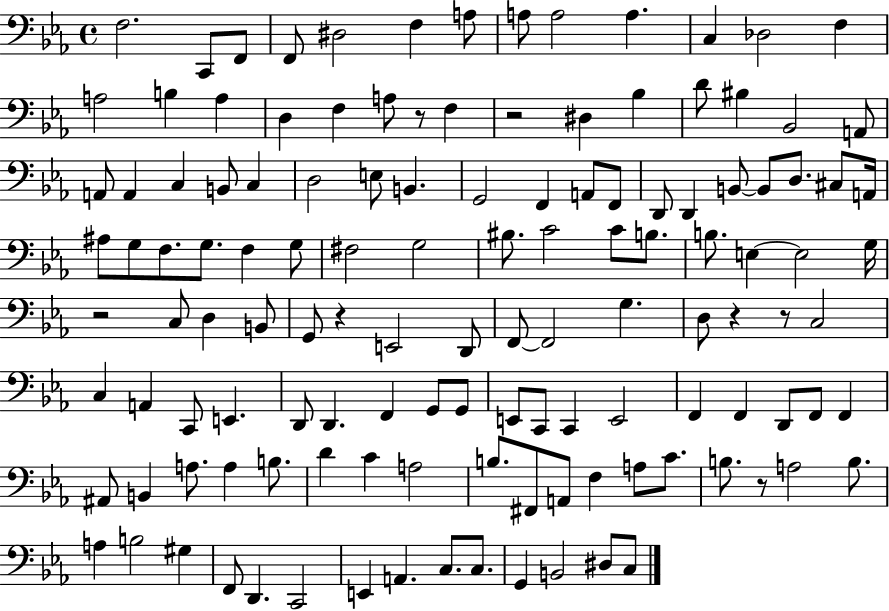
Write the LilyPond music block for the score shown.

{
  \clef bass
  \time 4/4
  \defaultTimeSignature
  \key ees \major
  f2. c,8 f,8 | f,8 dis2 f4 a8 | a8 a2 a4. | c4 des2 f4 | \break a2 b4 a4 | d4 f4 a8 r8 f4 | r2 dis4 bes4 | d'8 bis4 bes,2 a,8 | \break a,8 a,4 c4 b,8 c4 | d2 e8 b,4. | g,2 f,4 a,8 f,8 | d,8 d,4 b,8~ b,8 d8. cis8 a,16 | \break ais8 g8 f8. g8. f4 g8 | fis2 g2 | bis8. c'2 c'8 b8. | b8. e4~ e2 g16 | \break r2 c8 d4 b,8 | g,8 r4 e,2 d,8 | f,8~ f,2 g4. | d8 r4 r8 c2 | \break c4 a,4 c,8 e,4. | d,8 d,4. f,4 g,8 g,8 | e,8 c,8 c,4 e,2 | f,4 f,4 d,8 f,8 f,4 | \break ais,8 b,4 a8. a4 b8. | d'4 c'4 a2 | b8. fis,8 a,8 f4 a8 c'8. | b8. r8 a2 b8. | \break a4 b2 gis4 | f,8 d,4. c,2 | e,4 a,4. c8. c8. | g,4 b,2 dis8 c8 | \break \bar "|."
}